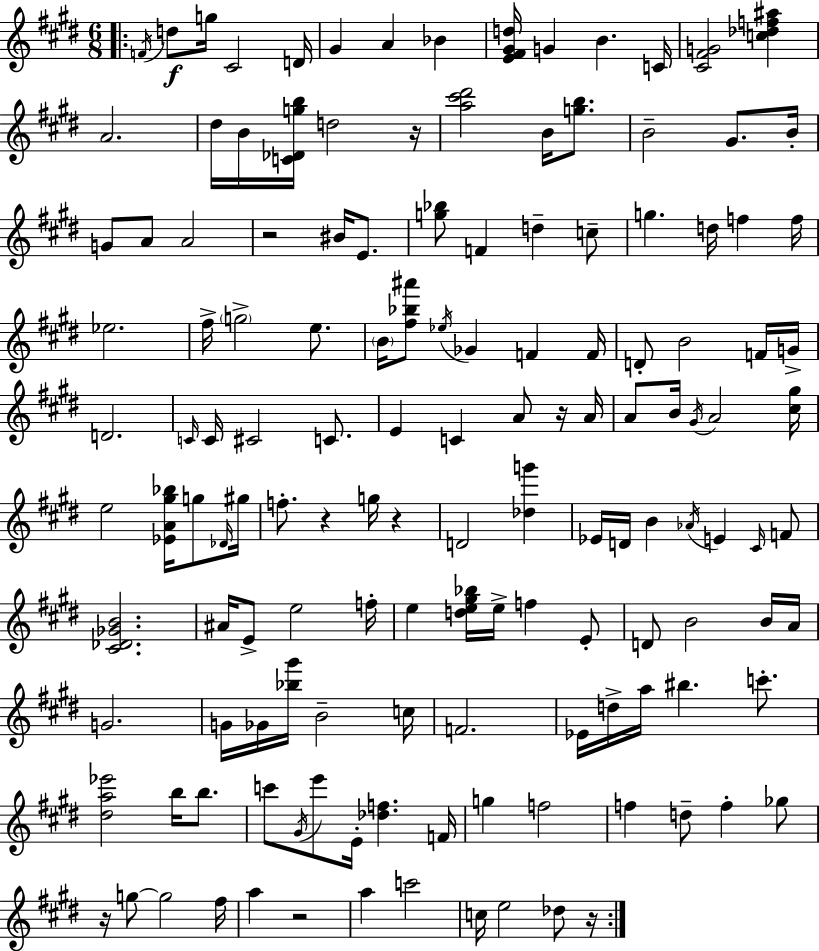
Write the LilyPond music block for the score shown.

{
  \clef treble
  \numericTimeSignature
  \time 6/8
  \key e \major
  \repeat volta 2 { \bar ".|:" \acciaccatura { f'16 }\f d''8 g''16 cis'2 d'16 | gis'4 a'4 bes'4 | <e' fis' gis' d''>16 g'4 b'4. c'16 | <cis' fis' g'>2 <c'' des'' f'' ais''>4 | \break a'2. | dis''16 b'16 <c' des' g'' b''>16 d''2 r16 | <a'' cis''' dis'''>2 b'16 <g'' b''>8. | b'2-- gis'8. b'16-. | \break g'8 a'8 a'2 | r2 bis'16 e'8. | <g'' bes''>8 f'4 d''4-- c''8-- | g''4. d''16 f''4 f''16 | \break ees''2. | fis''16-> \parenthesize g''2-> e''8. | \parenthesize b'16 <fis'' bes'' ais'''>8 \acciaccatura { ees''16 } ges'4 f'4 f'16 | d'8-. b'2 f'16 g'16-> | \break d'2. | \grace { c'16 } c'16 cis'2 c'8. | e'4 c'4 a'8 r16 a'16 | a'8 b'16 \acciaccatura { gis'16 } a'2 <cis'' gis''>16 | \break e''2 <ees' a' gis'' bes''>16 g''8 \grace { des'16 } gis''16 | f''8.-. r4 g''16 r4 | d'2 <des'' g'''>4 | ees'16 d'16 b'4 \acciaccatura { aes'16 } e'4 \grace { cis'16 } f'8 | \break <cis' des' ges' b'>2. | ais'16 e'8-> e''2 f''16-. | e''4 <d'' e'' gis'' bes''>16 e''16-> f''4 e'8-. | d'8 b'2 b'16 a'16 | \break g'2. | g'16 ges'16 <bes'' gis'''>16 b'2-- c''16 | f'2. | ees'16 d''16-> a''16 bis''4. c'''8.-. | \break <dis'' a'' ees'''>2 b''16 b''8. | c'''8 \acciaccatura { gis'16 } e'''8 e'16-. <des'' f''>4. f'16 | g''4 f''2 | f''4 d''8-- f''4-. ges''8 | \break r16 g''8~ g''2 fis''16 | a''4 r2 | a''4 c'''2 | c''16 e''2 des''8 r16 | \break }
}